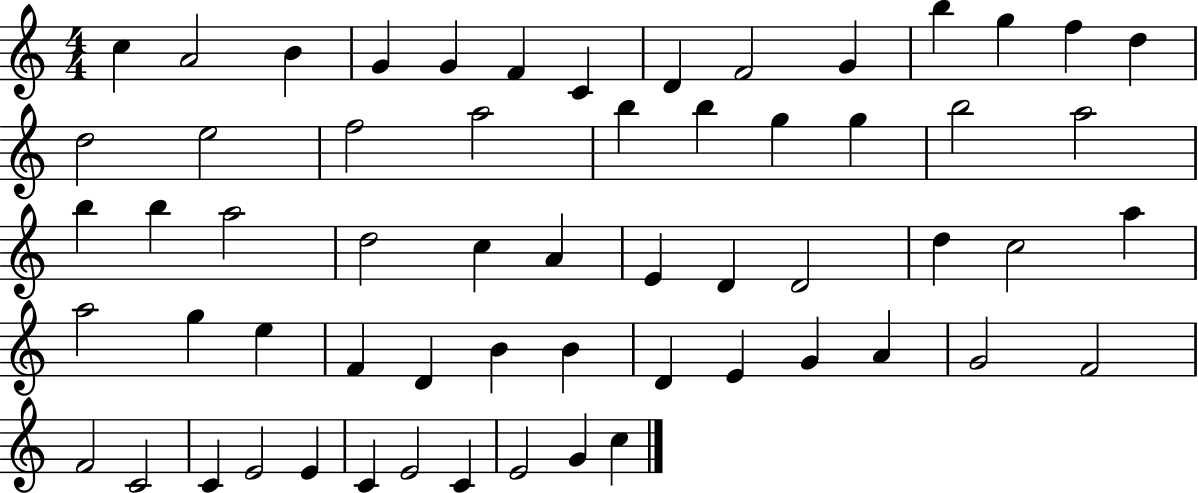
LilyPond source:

{
  \clef treble
  \numericTimeSignature
  \time 4/4
  \key c \major
  c''4 a'2 b'4 | g'4 g'4 f'4 c'4 | d'4 f'2 g'4 | b''4 g''4 f''4 d''4 | \break d''2 e''2 | f''2 a''2 | b''4 b''4 g''4 g''4 | b''2 a''2 | \break b''4 b''4 a''2 | d''2 c''4 a'4 | e'4 d'4 d'2 | d''4 c''2 a''4 | \break a''2 g''4 e''4 | f'4 d'4 b'4 b'4 | d'4 e'4 g'4 a'4 | g'2 f'2 | \break f'2 c'2 | c'4 e'2 e'4 | c'4 e'2 c'4 | e'2 g'4 c''4 | \break \bar "|."
}